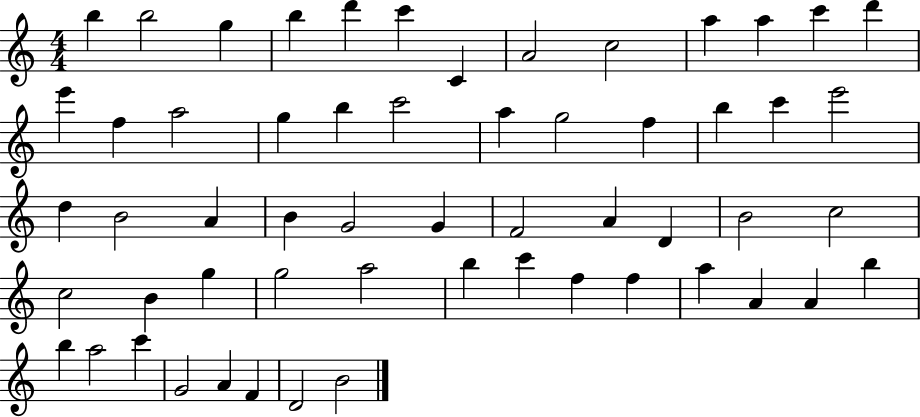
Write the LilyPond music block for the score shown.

{
  \clef treble
  \numericTimeSignature
  \time 4/4
  \key c \major
  b''4 b''2 g''4 | b''4 d'''4 c'''4 c'4 | a'2 c''2 | a''4 a''4 c'''4 d'''4 | \break e'''4 f''4 a''2 | g''4 b''4 c'''2 | a''4 g''2 f''4 | b''4 c'''4 e'''2 | \break d''4 b'2 a'4 | b'4 g'2 g'4 | f'2 a'4 d'4 | b'2 c''2 | \break c''2 b'4 g''4 | g''2 a''2 | b''4 c'''4 f''4 f''4 | a''4 a'4 a'4 b''4 | \break b''4 a''2 c'''4 | g'2 a'4 f'4 | d'2 b'2 | \bar "|."
}